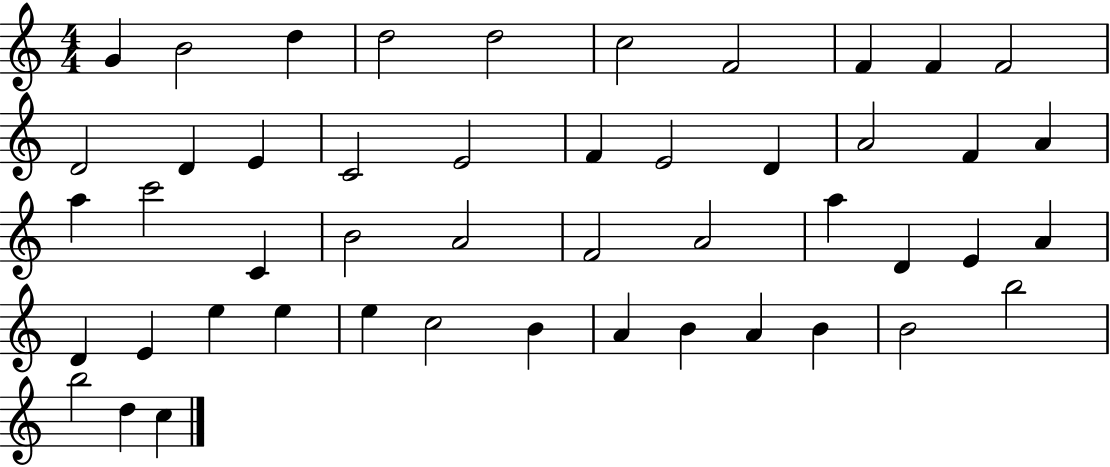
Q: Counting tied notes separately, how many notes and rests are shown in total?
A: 48